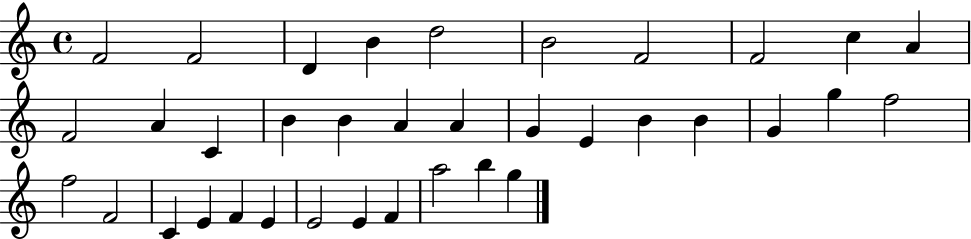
F4/h F4/h D4/q B4/q D5/h B4/h F4/h F4/h C5/q A4/q F4/h A4/q C4/q B4/q B4/q A4/q A4/q G4/q E4/q B4/q B4/q G4/q G5/q F5/h F5/h F4/h C4/q E4/q F4/q E4/q E4/h E4/q F4/q A5/h B5/q G5/q